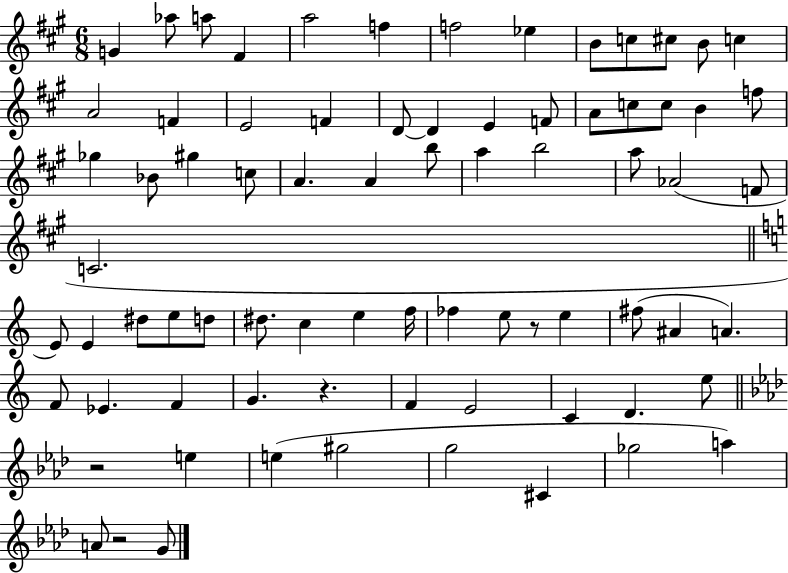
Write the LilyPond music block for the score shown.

{
  \clef treble
  \numericTimeSignature
  \time 6/8
  \key a \major
  g'4 aes''8 a''8 fis'4 | a''2 f''4 | f''2 ees''4 | b'8 c''8 cis''8 b'8 c''4 | \break a'2 f'4 | e'2 f'4 | d'8~ d'4 e'4 f'8 | a'8 c''8 c''8 b'4 f''8 | \break ges''4 bes'8 gis''4 c''8 | a'4. a'4 b''8 | a''4 b''2 | a''8 aes'2( f'8 | \break c'2. | \bar "||" \break \key a \minor e'8) e'4 dis''8 e''8 d''8 | dis''8. c''4 e''4 f''16 | fes''4 e''8 r8 e''4 | fis''8( ais'4 a'4.) | \break f'8 ees'4. f'4 | g'4. r4. | f'4 e'2 | c'4 d'4. e''8 | \break \bar "||" \break \key aes \major r2 e''4 | e''4( gis''2 | g''2 cis'4 | ges''2 a''4) | \break a'8 r2 g'8 | \bar "|."
}